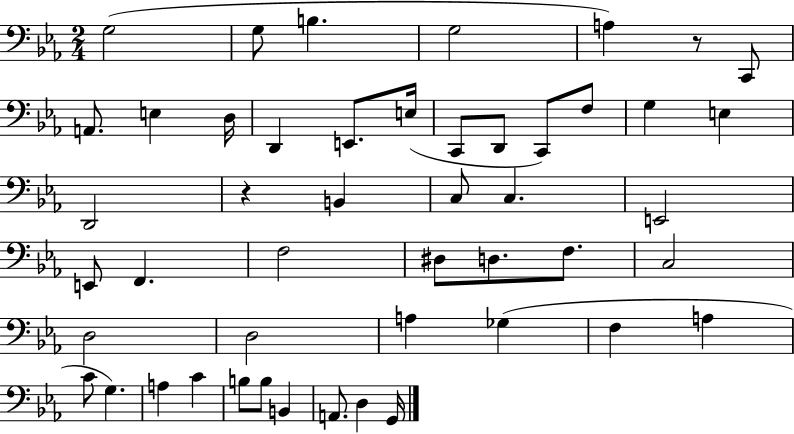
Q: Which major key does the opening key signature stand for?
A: Eb major